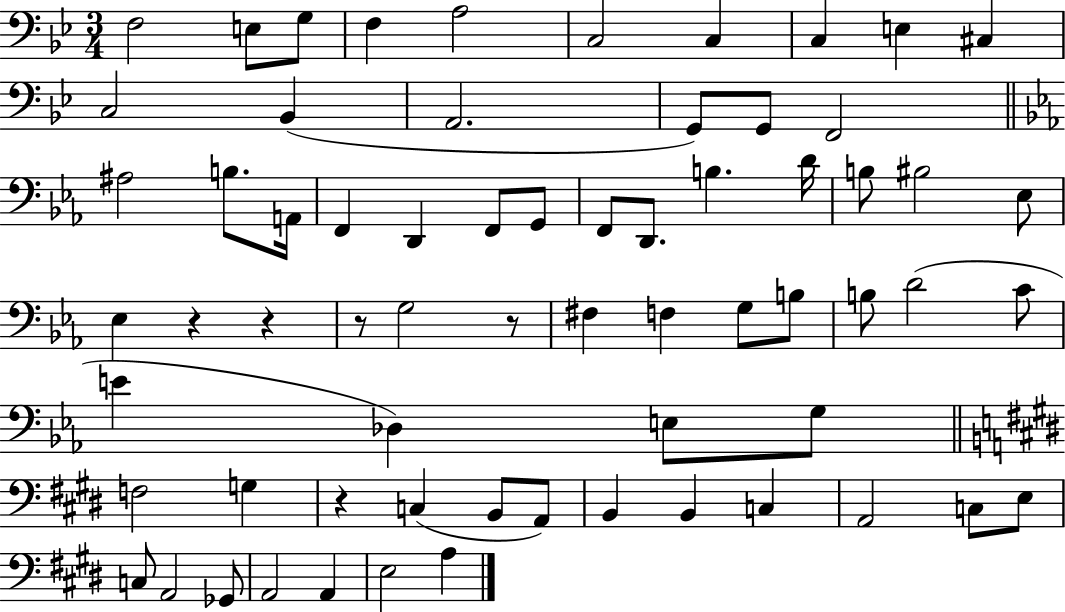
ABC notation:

X:1
T:
M:3/4
L:1/8
K:Bb clef=bass
F,4 =E, G, | F,2 A,4 | C,4 C,2 | C,2 =E,2 ^C,2 |
C,4 (B,,2 | A,,6 | G,,) G,, F,,4 ||
K:Cm clef=bass
^A,4 =B,3/2 =A,,/2 | F,,2 D,,2 F,, G,, | F,, D,,3/2 =B,3 D/2 | =B, ^B,4 E, |
E,2 z2 z2 | z G,4 z | ^F,2 =F,2 G, =B, | =B, (D4 C |
=E2 _D,2) =E, G, ||
K:E clef=bass
=F,4 =G,2 | z2 (=C,2 B,, A,,) | B,,2 B,,2 =C,2 | A,,4 =C, E, |
=C, A,,4 _G,, | A,,4 A,,2 | E,4 A,2 |]